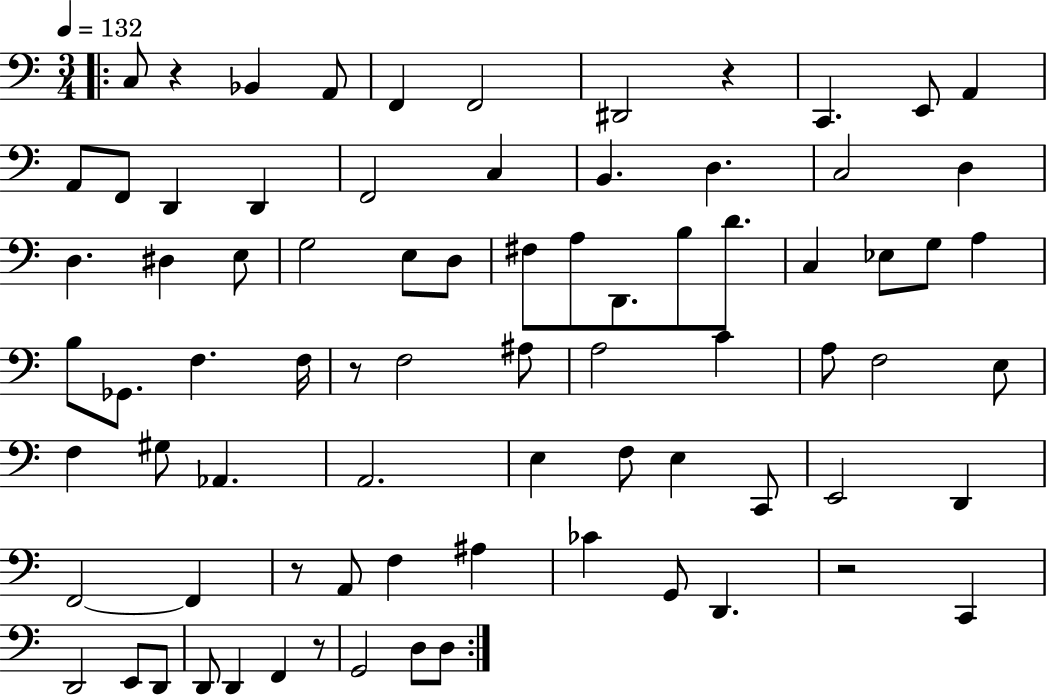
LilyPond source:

{
  \clef bass
  \numericTimeSignature
  \time 3/4
  \key c \major
  \tempo 4 = 132
  \repeat volta 2 { \bar ".|:" c8 r4 bes,4 a,8 | f,4 f,2 | dis,2 r4 | c,4. e,8 a,4 | \break a,8 f,8 d,4 d,4 | f,2 c4 | b,4. d4. | c2 d4 | \break d4. dis4 e8 | g2 e8 d8 | fis8 a8 d,8. b8 d'8. | c4 ees8 g8 a4 | \break b8 ges,8. f4. f16 | r8 f2 ais8 | a2 c'4 | a8 f2 e8 | \break f4 gis8 aes,4. | a,2. | e4 f8 e4 c,8 | e,2 d,4 | \break f,2~ f,4 | r8 a,8 f4 ais4 | ces'4 g,8 d,4. | r2 c,4 | \break d,2 e,8 d,8 | d,8 d,4 f,4 r8 | g,2 d8 d8 | }
}